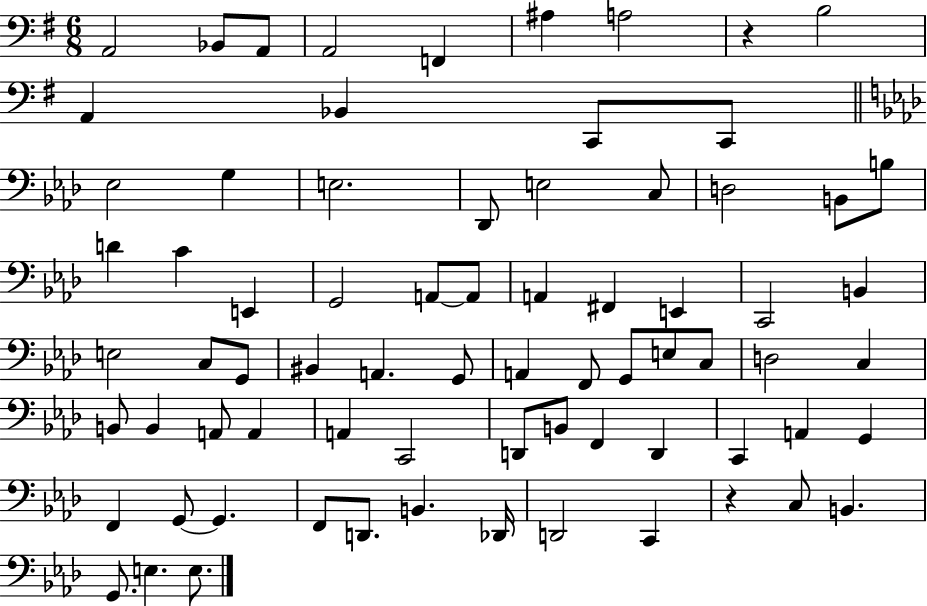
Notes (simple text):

A2/h Bb2/e A2/e A2/h F2/q A#3/q A3/h R/q B3/h A2/q Bb2/q C2/e C2/e Eb3/h G3/q E3/h. Db2/e E3/h C3/e D3/h B2/e B3/e D4/q C4/q E2/q G2/h A2/e A2/e A2/q F#2/q E2/q C2/h B2/q E3/h C3/e G2/e B#2/q A2/q. G2/e A2/q F2/e G2/e E3/e C3/e D3/h C3/q B2/e B2/q A2/e A2/q A2/q C2/h D2/e B2/e F2/q D2/q C2/q A2/q G2/q F2/q G2/e G2/q. F2/e D2/e. B2/q. Db2/s D2/h C2/q R/q C3/e B2/q. G2/e. E3/q. E3/e.